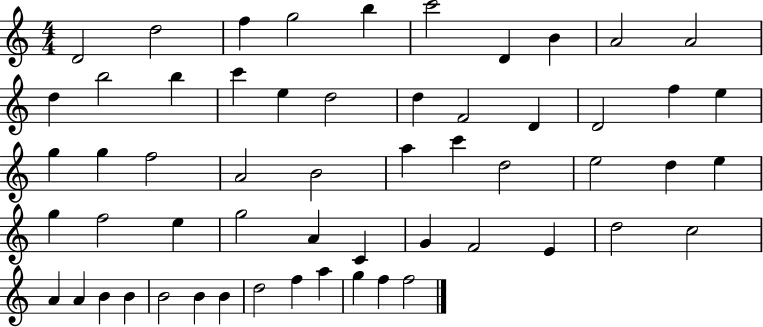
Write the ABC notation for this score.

X:1
T:
M:4/4
L:1/8
K:C
D4 d4 | f2 g4 b2 | c'4 D2 B2 | A4 A4 |
d2 b4 b2 | c'2 e2 d4 | d2 F4 D2 | D4 f2 e2 |
g2 g2 f4 | A4 B4 | a2 c'2 d4 | e4 d2 e2 |
g2 f4 e2 | g4 A2 C2 | G2 F4 E2 | d4 c4 |
A2 A2 B2 B2 | B4 B2 B2 | d4 f2 a2 | g2 f2 f4 |]